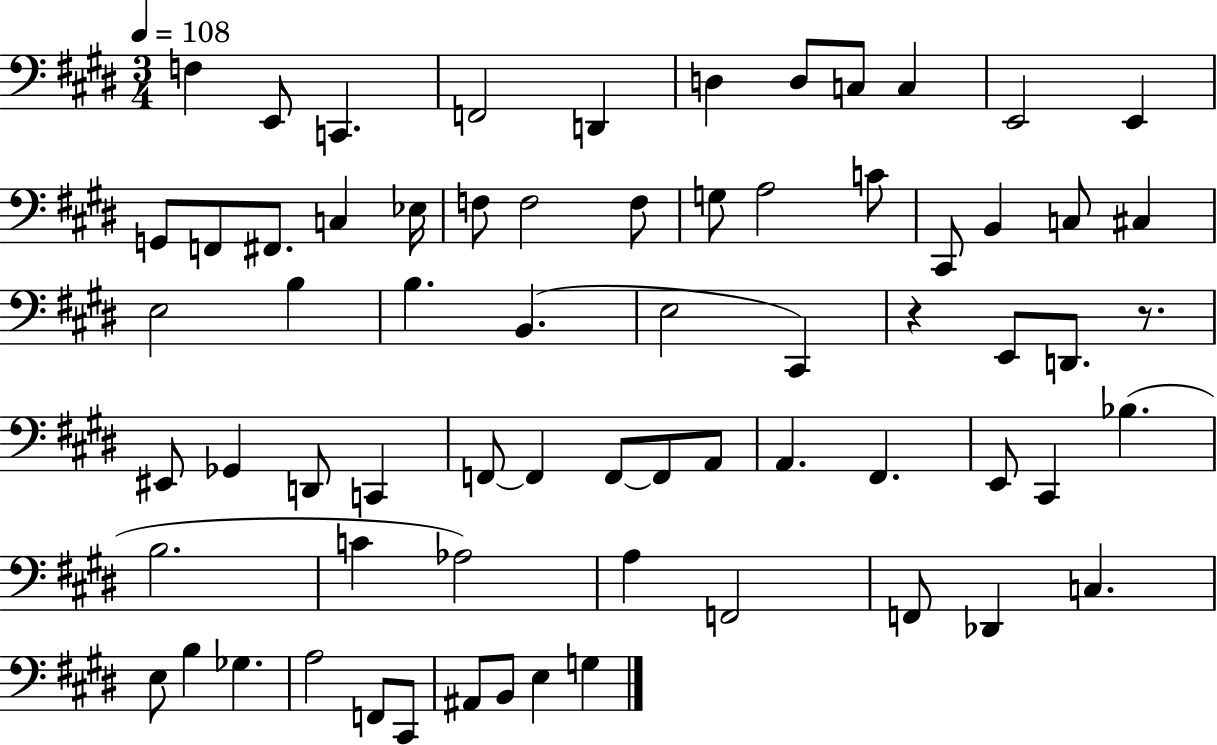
{
  \clef bass
  \numericTimeSignature
  \time 3/4
  \key e \major
  \tempo 4 = 108
  f4 e,8 c,4. | f,2 d,4 | d4 d8 c8 c4 | e,2 e,4 | \break g,8 f,8 fis,8. c4 ees16 | f8 f2 f8 | g8 a2 c'8 | cis,8 b,4 c8 cis4 | \break e2 b4 | b4. b,4.( | e2 cis,4) | r4 e,8 d,8. r8. | \break eis,8 ges,4 d,8 c,4 | f,8~ f,4 f,8~ f,8 a,8 | a,4. fis,4. | e,8 cis,4 bes4.( | \break b2. | c'4 aes2) | a4 f,2 | f,8 des,4 c4. | \break e8 b4 ges4. | a2 f,8 cis,8 | ais,8 b,8 e4 g4 | \bar "|."
}